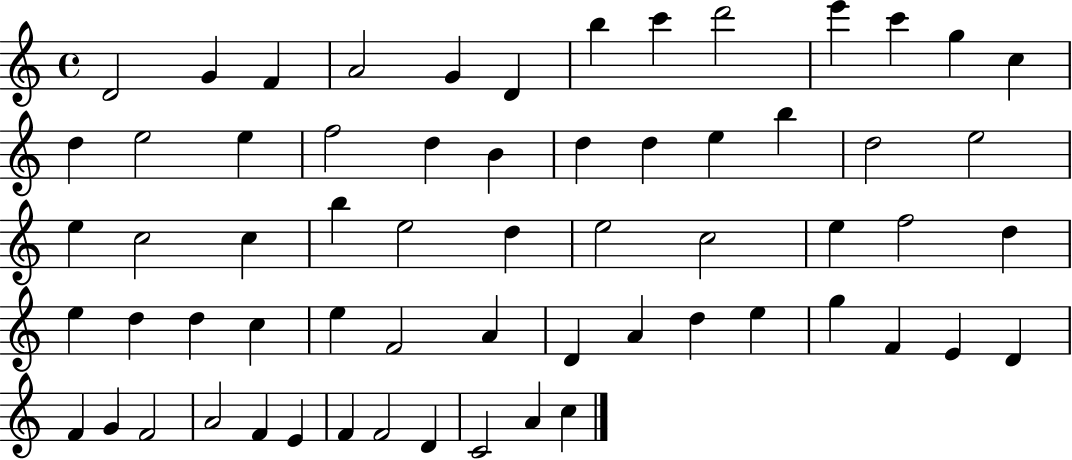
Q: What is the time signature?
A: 4/4